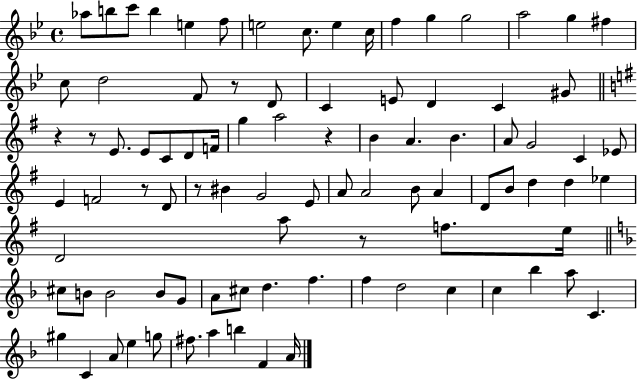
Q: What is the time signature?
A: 4/4